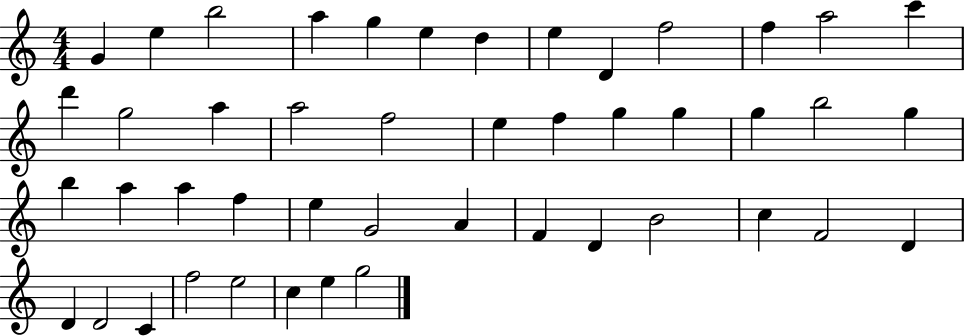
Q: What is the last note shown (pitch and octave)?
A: G5